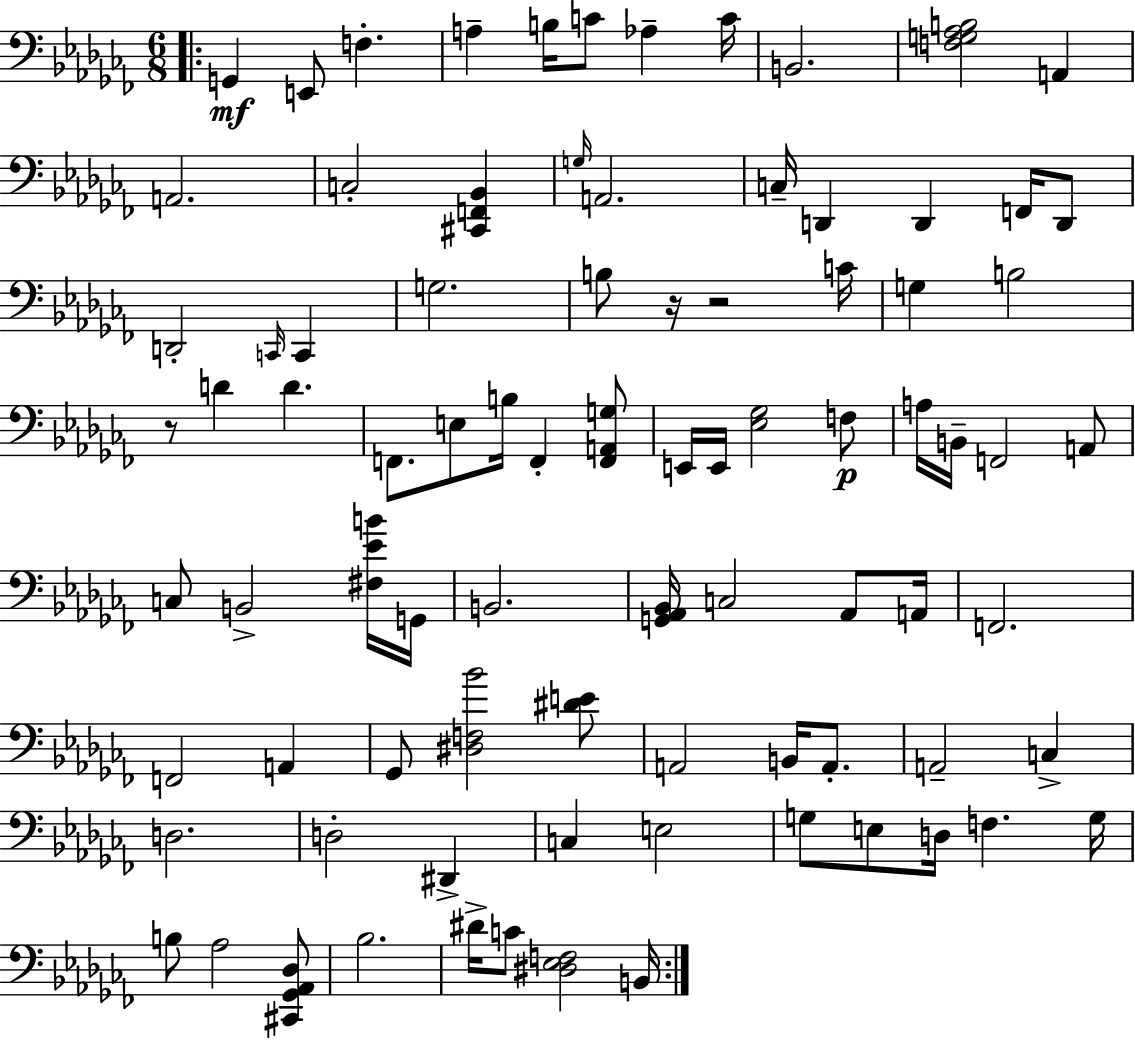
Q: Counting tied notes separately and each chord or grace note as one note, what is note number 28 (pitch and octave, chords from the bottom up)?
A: G3